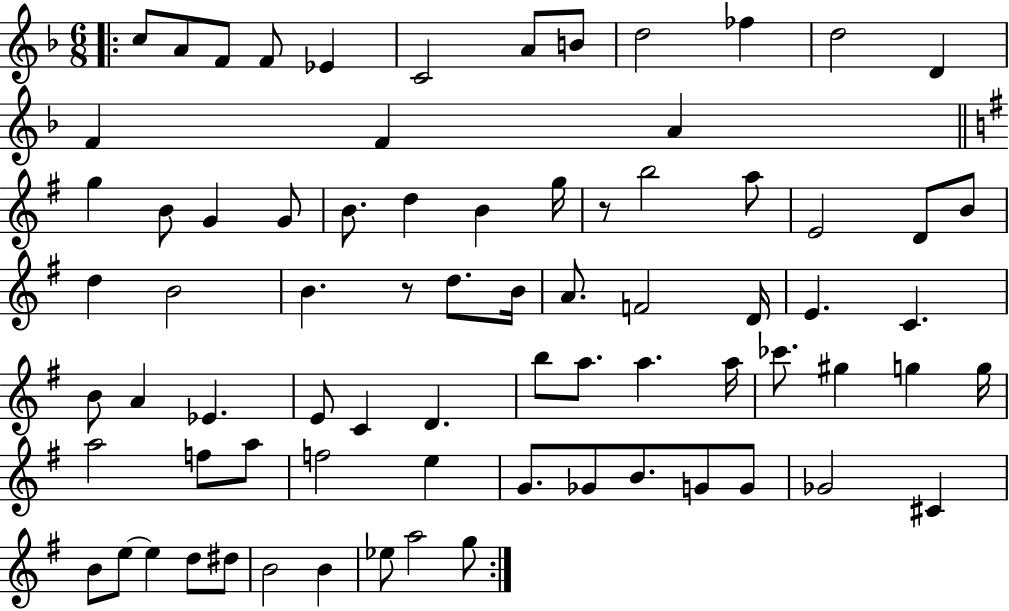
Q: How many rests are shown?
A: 2